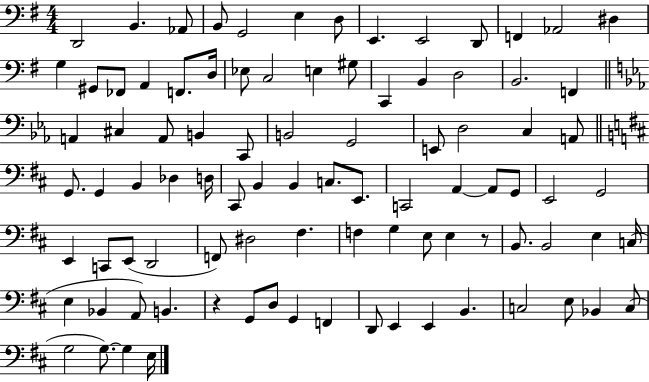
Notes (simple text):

D2/h B2/q. Ab2/e B2/e G2/h E3/q D3/e E2/q. E2/h D2/e F2/q Ab2/h D#3/q G3/q G#2/e Fb2/e A2/q F2/e. D3/s Eb3/e C3/h E3/q G#3/e C2/q B2/q D3/h B2/h. F2/q A2/q C#3/q A2/e B2/q C2/e B2/h G2/h E2/e D3/h C3/q A2/e G2/e. G2/q B2/q Db3/q D3/s C#2/e B2/q B2/q C3/e. E2/e. C2/h A2/q A2/e G2/e E2/h G2/h E2/q C2/e E2/e D2/h F2/e D#3/h F#3/q. F3/q G3/q E3/e E3/q R/e B2/e. B2/h E3/q C3/s E3/q Bb2/q A2/e B2/q. R/q G2/e D3/e G2/q F2/q D2/e E2/q E2/q B2/q. C3/h E3/e Bb2/q C3/e G3/h G3/e. G3/q E3/s